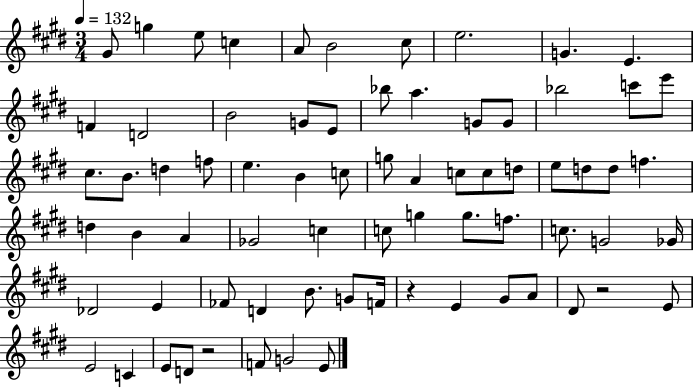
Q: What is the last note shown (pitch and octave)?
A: E4